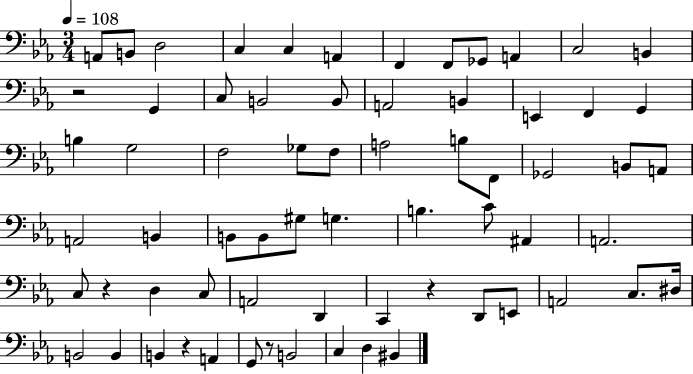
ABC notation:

X:1
T:
M:3/4
L:1/8
Q:1/4=108
K:Eb clef=bass
=A,, =B,, D,4 | C,2 C,2 =A,,2 | F,,2 F,, _G,, =A,,2 | C,4 =B,,2 |
z4 G,,2 | C, =B,,4 =B,, | =A,,4 =B,,2 | =E,,2 F,,2 G,,2 |
=B,2 G,4 | F,4 _G, F, | =A,4 =B, F,, | _G,,4 =B,, =A,, |
=A,,4 =B,,2 | =B,, =B,, ^G, =G,3 | =B,3 C ^A,,2 | =A,,6 |
C, z2 D,2 C, | =A,,4 D,,2 | C,,2 z2 D,, =E,, | =A,,4 C,3/2 ^D,/2 |
=B,,4 =B,,2 | =B,,2 z2 =A,,2 | G,, z =B,,4 | C,2 D,2 ^B,,2 |]